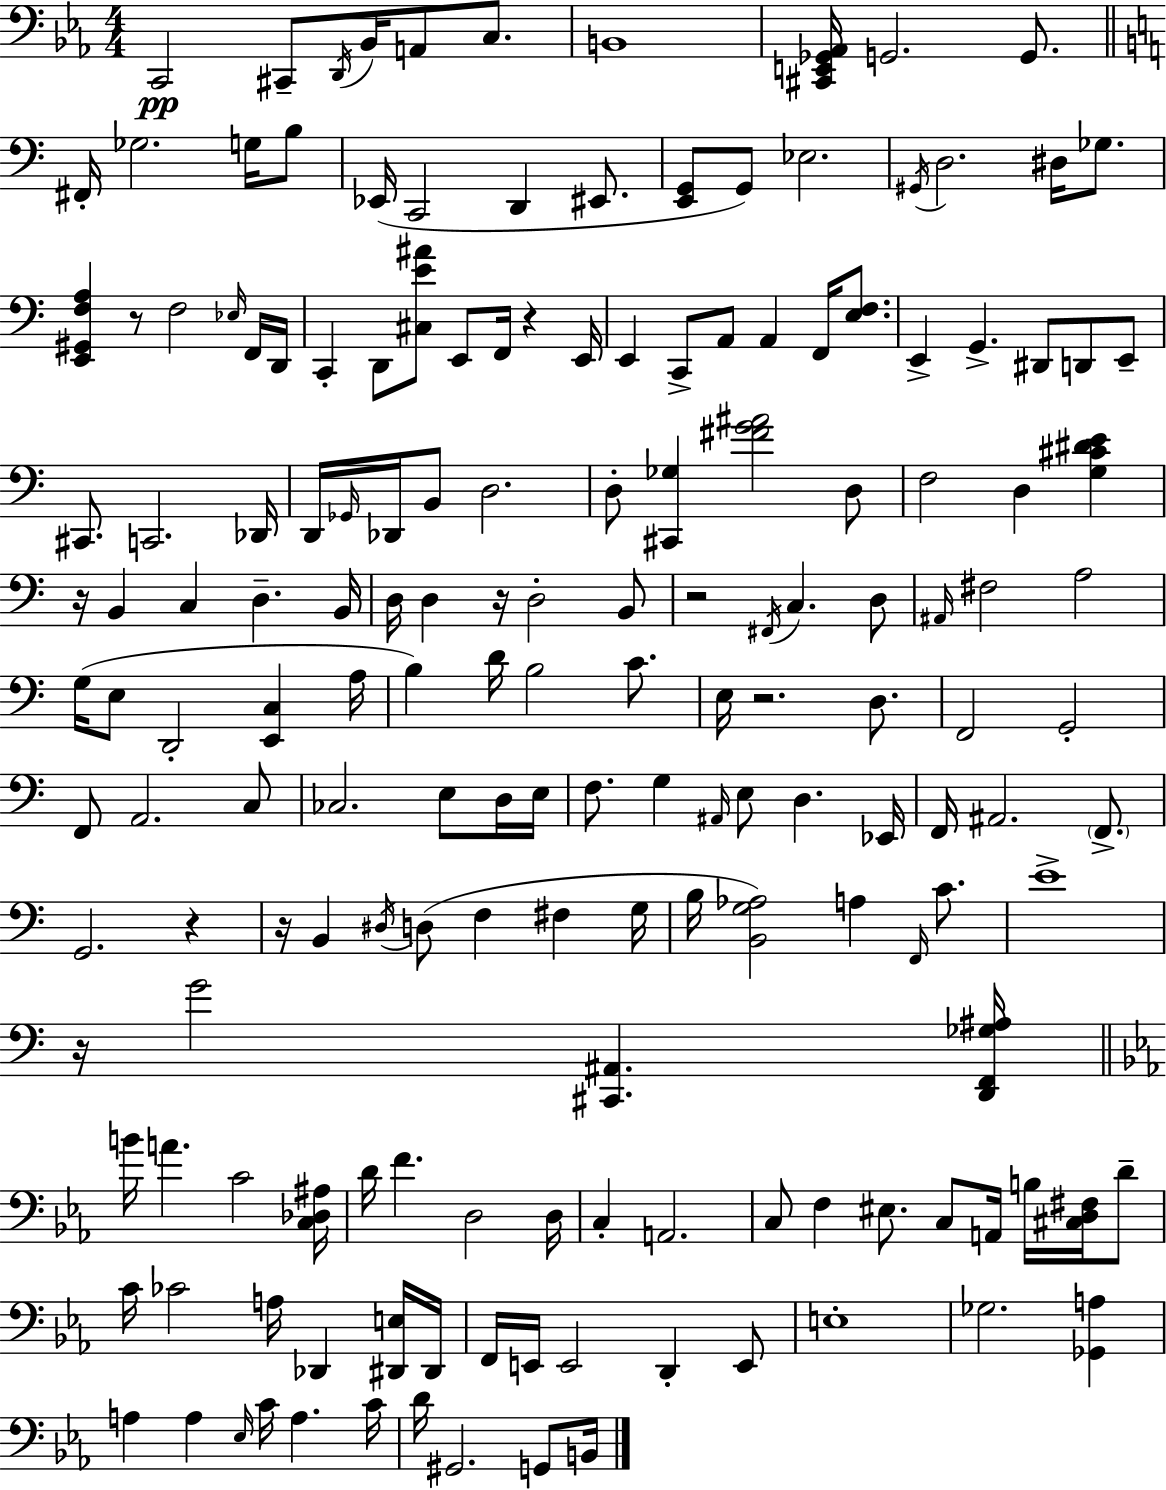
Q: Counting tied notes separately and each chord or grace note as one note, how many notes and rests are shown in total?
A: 172